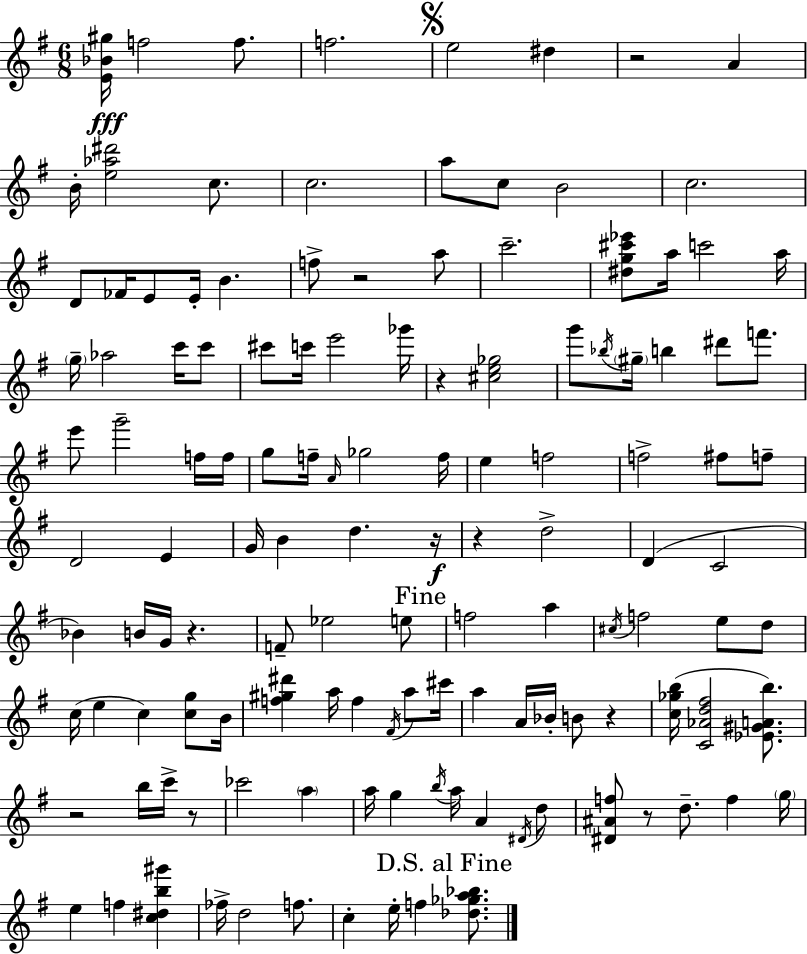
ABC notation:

X:1
T:
M:6/8
L:1/8
K:G
!fff![E_B^g]/2 =f4 =f3/2 | =f6 !segno!| e4 ^d2 | z4 A2 |
.B/2 [e_a^d']4 c3/2 | c6 | a c B4 | c6 |
D _F/2 E .E/2 B3 | !accent!=f z4 a | !tenuto!c'6 | [^dg^c'_e'] a/2 =c'4 a/2 |
!tenuto!g/2 _a4 c'/2 c' | ^c' =c'/2 e'4 _g'/2 | z2 [^ce_g]4 | g' {/_b/2} !tenuto!^g/2 =b2 ^d' =f'3/2 |
e' !tenuto!g'4 =f/2 =f/2 | g !tenuto!=f/2 {A/2} _g4 =f/2 | e2 =f4 | !accent!=f4 ^f !tenuto!=f |
D4 E2 | G/2 B2 d3 !f!z/2 | z2 !accent!d4 | (D2 C4 |
_B2) =B/2 G/2 z3 | !tenuto!=F _e4 =e "^Fine"| =f4 a2 | {/^c/2} =f4 e d |
(c/2 e2 c2) [cg] B/2 | [=f^g^d']2 a/2 =f2 {/^F/2} a ^c'/2 | a2 A/2 ._B/2 =B z2 | ([c_gb]/2 [C_Adf]4 [_E^G=Ab]3/2) |
z4 b/2 !accent!c'/2 z | _c'4 a2 | a/2 g2 {/b/2} a/2 A2 {/^D/2} =d | [^D^A=f] z !tenuto!=d3/2 =f2 g/2 |
e2 =f2 [c^db^g']2 | !accent!_f/2 d4 =f3/2 | .c2 .e/2 =f2 [_d_ga_b]3/2 "^D.S. al Fine"|]